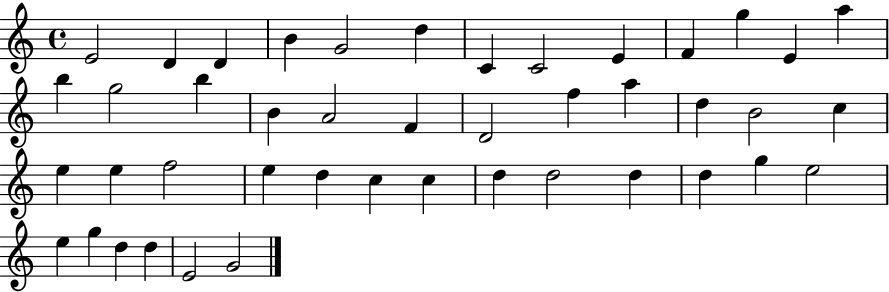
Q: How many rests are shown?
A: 0